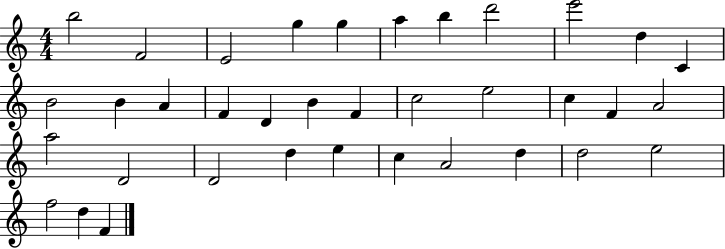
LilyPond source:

{
  \clef treble
  \numericTimeSignature
  \time 4/4
  \key c \major
  b''2 f'2 | e'2 g''4 g''4 | a''4 b''4 d'''2 | e'''2 d''4 c'4 | \break b'2 b'4 a'4 | f'4 d'4 b'4 f'4 | c''2 e''2 | c''4 f'4 a'2 | \break a''2 d'2 | d'2 d''4 e''4 | c''4 a'2 d''4 | d''2 e''2 | \break f''2 d''4 f'4 | \bar "|."
}